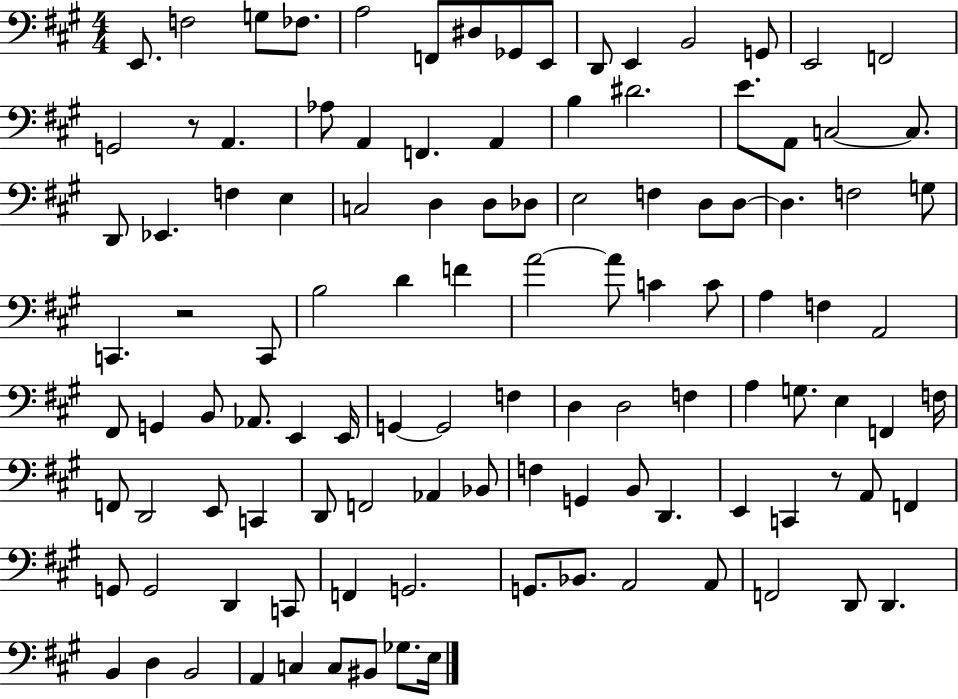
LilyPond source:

{
  \clef bass
  \numericTimeSignature
  \time 4/4
  \key a \major
  e,8. f2 g8 fes8. | a2 f,8 dis8 ges,8 e,8 | d,8 e,4 b,2 g,8 | e,2 f,2 | \break g,2 r8 a,4. | aes8 a,4 f,4. a,4 | b4 dis'2. | e'8. a,8 c2~ c8. | \break d,8 ees,4. f4 e4 | c2 d4 d8 des8 | e2 f4 d8 d8~ | d4. f2 g8 | \break c,4. r2 c,8 | b2 d'4 f'4 | a'2~ a'8 c'4 c'8 | a4 f4 a,2 | \break fis,8 g,4 b,8 aes,8. e,4 e,16 | g,4~ g,2 f4 | d4 d2 f4 | a4 g8. e4 f,4 f16 | \break f,8 d,2 e,8 c,4 | d,8 f,2 aes,4 bes,8 | f4 g,4 b,8 d,4. | e,4 c,4 r8 a,8 f,4 | \break g,8 g,2 d,4 c,8 | f,4 g,2. | g,8. bes,8. a,2 a,8 | f,2 d,8 d,4. | \break b,4 d4 b,2 | a,4 c4 c8 bis,8 ges8. e16 | \bar "|."
}